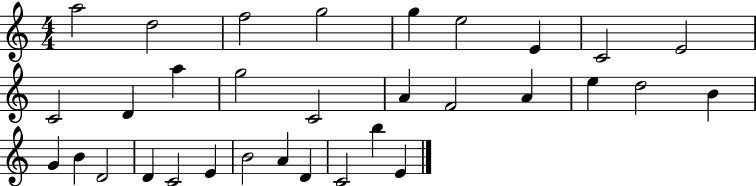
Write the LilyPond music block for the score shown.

{
  \clef treble
  \numericTimeSignature
  \time 4/4
  \key c \major
  a''2 d''2 | f''2 g''2 | g''4 e''2 e'4 | c'2 e'2 | \break c'2 d'4 a''4 | g''2 c'2 | a'4 f'2 a'4 | e''4 d''2 b'4 | \break g'4 b'4 d'2 | d'4 c'2 e'4 | b'2 a'4 d'4 | c'2 b''4 e'4 | \break \bar "|."
}